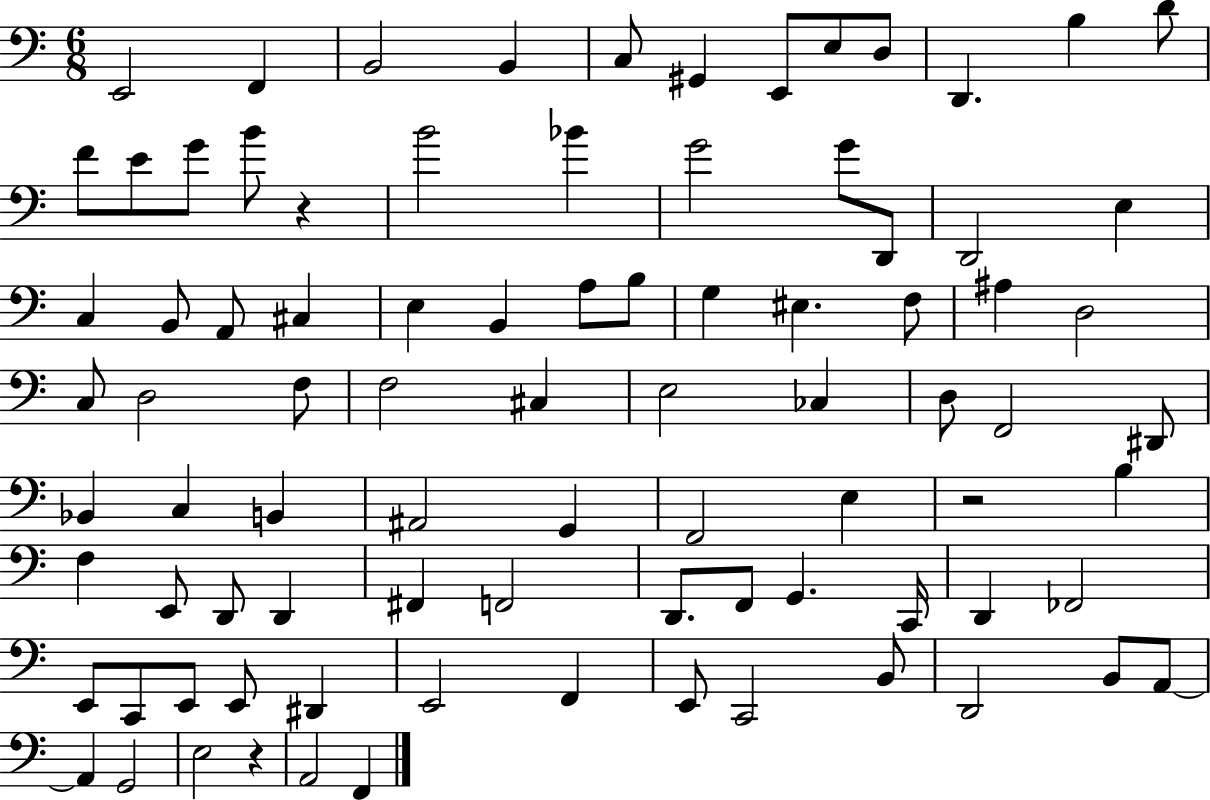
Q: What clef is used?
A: bass